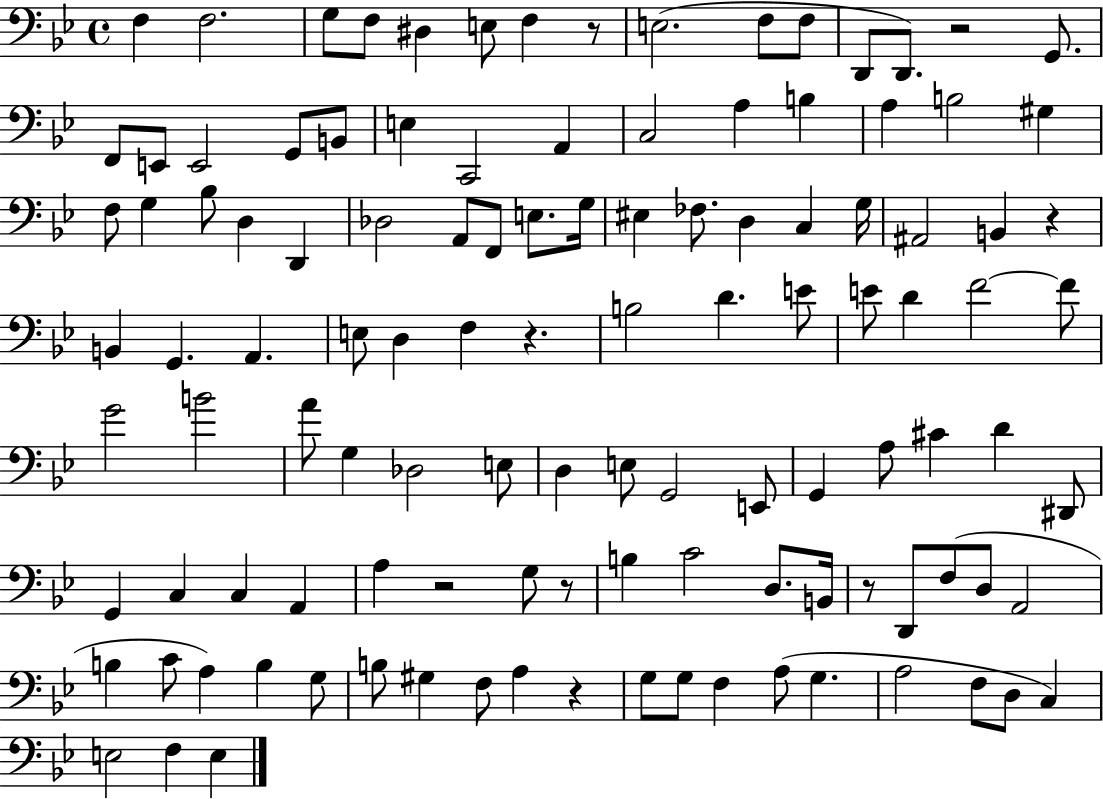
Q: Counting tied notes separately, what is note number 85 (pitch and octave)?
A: D3